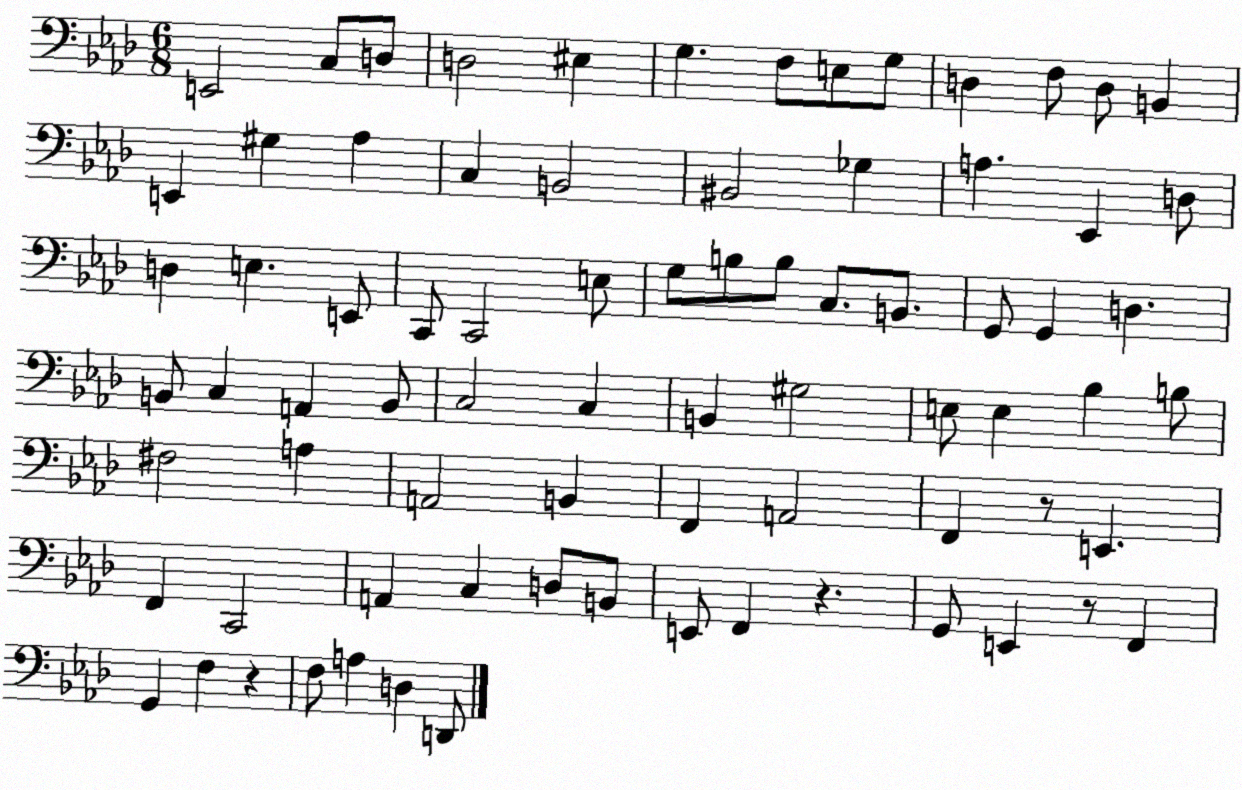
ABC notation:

X:1
T:
M:6/8
L:1/8
K:Ab clef=bass
=E,,4 C, =D, | =D,4 ^E,2 | G,3 F, =E, G, | =D,2 F, =D, =B,,2 |
=E,,2 ^G,2 A,2 | C,2 =B,,4 | ^B,,4 _G,2 | =A,3 E,,2 =D, |
=D,2 =E,3 =E,, | C,, C,,4 =E, | G, =B, =B, C,3/2 =B,,3/2 | G,, G,,2 =D,3 |
=B,, C,2 =A,,2 =B,, | C,4 C,2 | =B,,2 ^G,4 | =E, =E,2 B,2 =B, |
^F,4 =A,2 | =A,,4 =B,,2 | F,,2 =A,,4 | F,,2 z =E,,3 |
F,,2 C,,4 | =A,,2 C,2 =D, =B,, | =E,, F,,2 z3 | G,, =E,,2 z F,,2 |
G,,2 F,2 z2 | F, =A,2 =D,2 =D,, |]